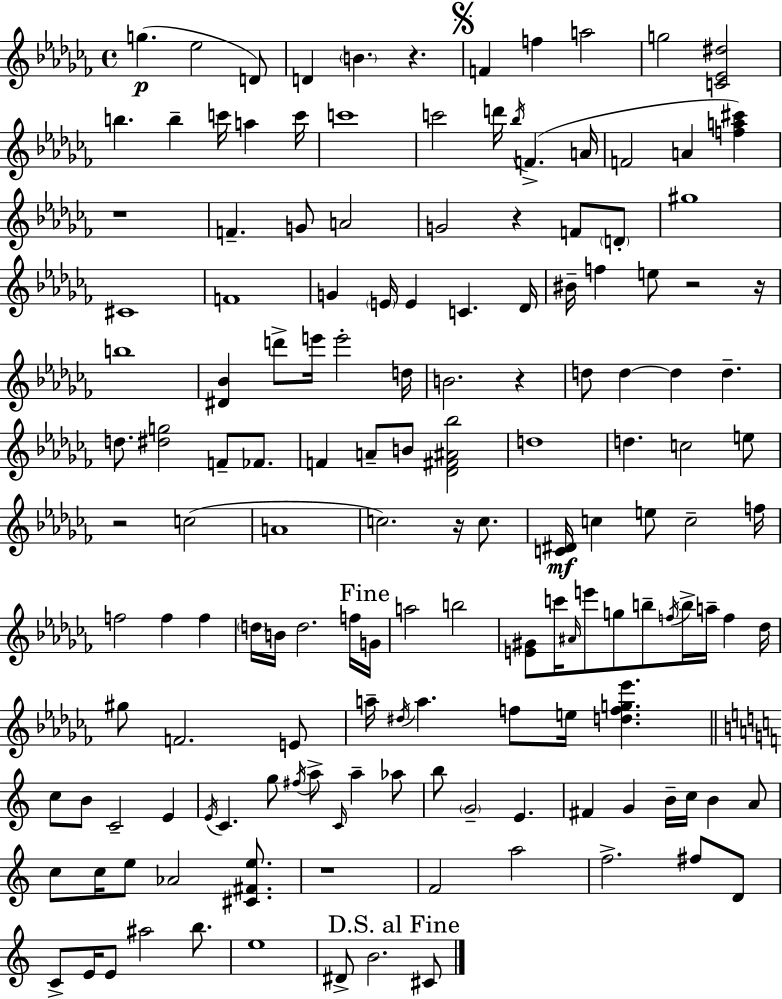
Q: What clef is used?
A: treble